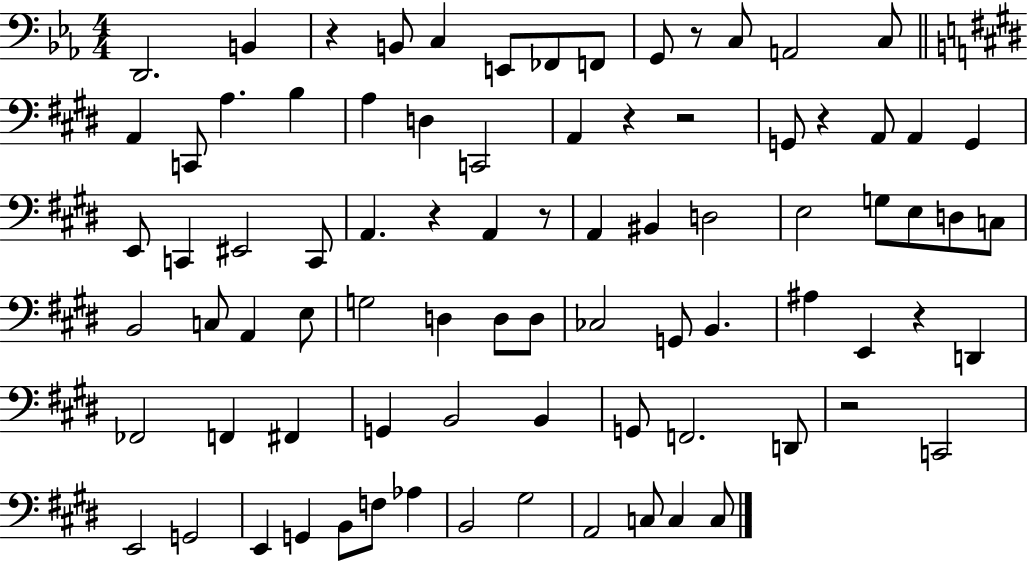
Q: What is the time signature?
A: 4/4